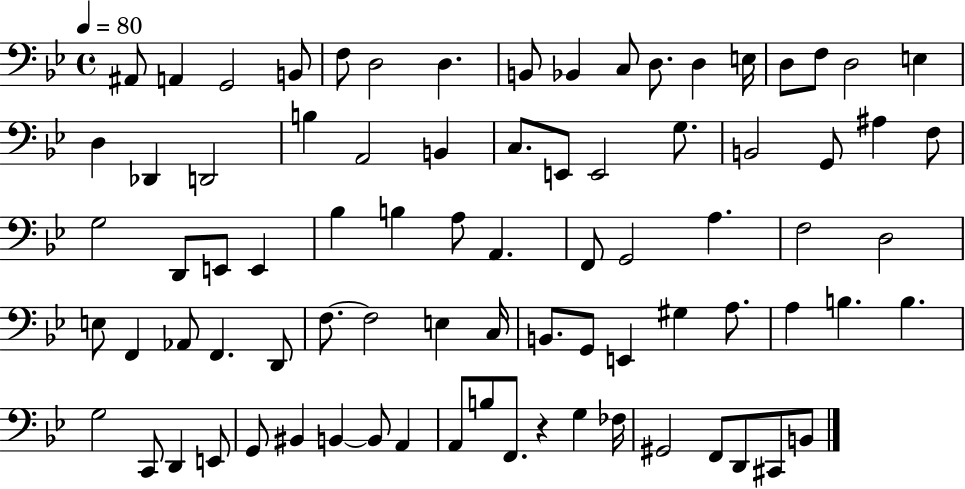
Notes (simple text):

A#2/e A2/q G2/h B2/e F3/e D3/h D3/q. B2/e Bb2/q C3/e D3/e. D3/q E3/s D3/e F3/e D3/h E3/q D3/q Db2/q D2/h B3/q A2/h B2/q C3/e. E2/e E2/h G3/e. B2/h G2/e A#3/q F3/e G3/h D2/e E2/e E2/q Bb3/q B3/q A3/e A2/q. F2/e G2/h A3/q. F3/h D3/h E3/e F2/q Ab2/e F2/q. D2/e F3/e. F3/h E3/q C3/s B2/e. G2/e E2/q G#3/q A3/e. A3/q B3/q. B3/q. G3/h C2/e D2/q E2/e G2/e B#2/q B2/q B2/e A2/q A2/e B3/e F2/e. R/q G3/q Fb3/s G#2/h F2/e D2/e C#2/e B2/e